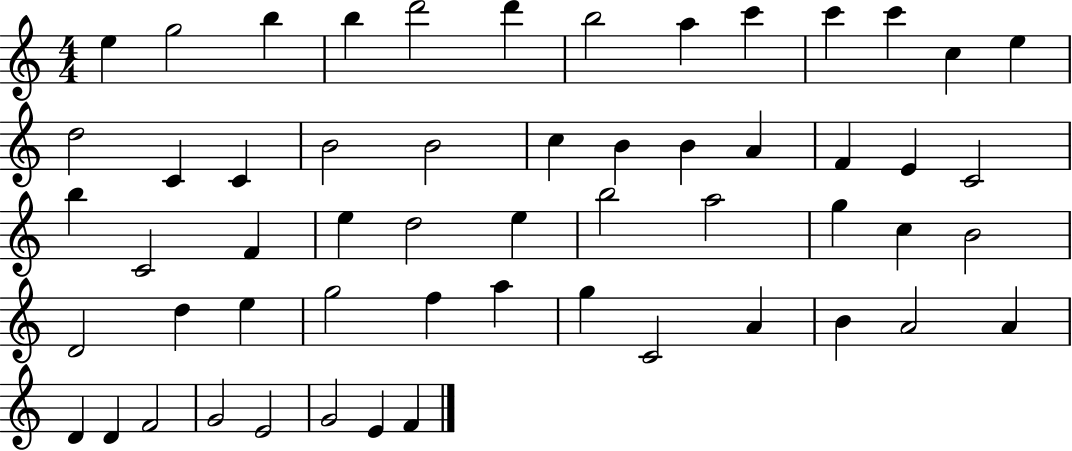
{
  \clef treble
  \numericTimeSignature
  \time 4/4
  \key c \major
  e''4 g''2 b''4 | b''4 d'''2 d'''4 | b''2 a''4 c'''4 | c'''4 c'''4 c''4 e''4 | \break d''2 c'4 c'4 | b'2 b'2 | c''4 b'4 b'4 a'4 | f'4 e'4 c'2 | \break b''4 c'2 f'4 | e''4 d''2 e''4 | b''2 a''2 | g''4 c''4 b'2 | \break d'2 d''4 e''4 | g''2 f''4 a''4 | g''4 c'2 a'4 | b'4 a'2 a'4 | \break d'4 d'4 f'2 | g'2 e'2 | g'2 e'4 f'4 | \bar "|."
}